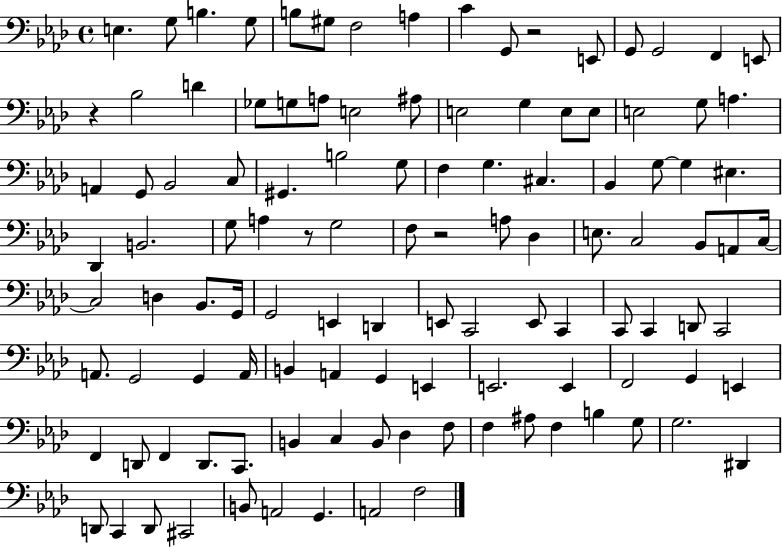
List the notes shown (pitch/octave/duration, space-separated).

E3/q. G3/e B3/q. G3/e B3/e G#3/e F3/h A3/q C4/q G2/e R/h E2/e G2/e G2/h F2/q E2/e R/q Bb3/h D4/q Gb3/e G3/e A3/e E3/h A#3/e E3/h G3/q E3/e E3/e E3/h G3/e A3/q. A2/q G2/e Bb2/h C3/e G#2/q. B3/h G3/e F3/q G3/q. C#3/q. Bb2/q G3/e G3/q E#3/q. Db2/q B2/h. G3/e A3/q R/e G3/h F3/e R/h A3/e Db3/q E3/e. C3/h Bb2/e A2/e C3/s C3/h D3/q Bb2/e. G2/s G2/h E2/q D2/q E2/e C2/h E2/e C2/q C2/e C2/q D2/e C2/h A2/e. G2/h G2/q A2/s B2/q A2/q G2/q E2/q E2/h. E2/q F2/h G2/q E2/q F2/q D2/e F2/q D2/e. C2/e. B2/q C3/q B2/e Db3/q F3/e F3/q A#3/e F3/q B3/q G3/e G3/h. D#2/q D2/e C2/q D2/e C#2/h B2/e A2/h G2/q. A2/h F3/h